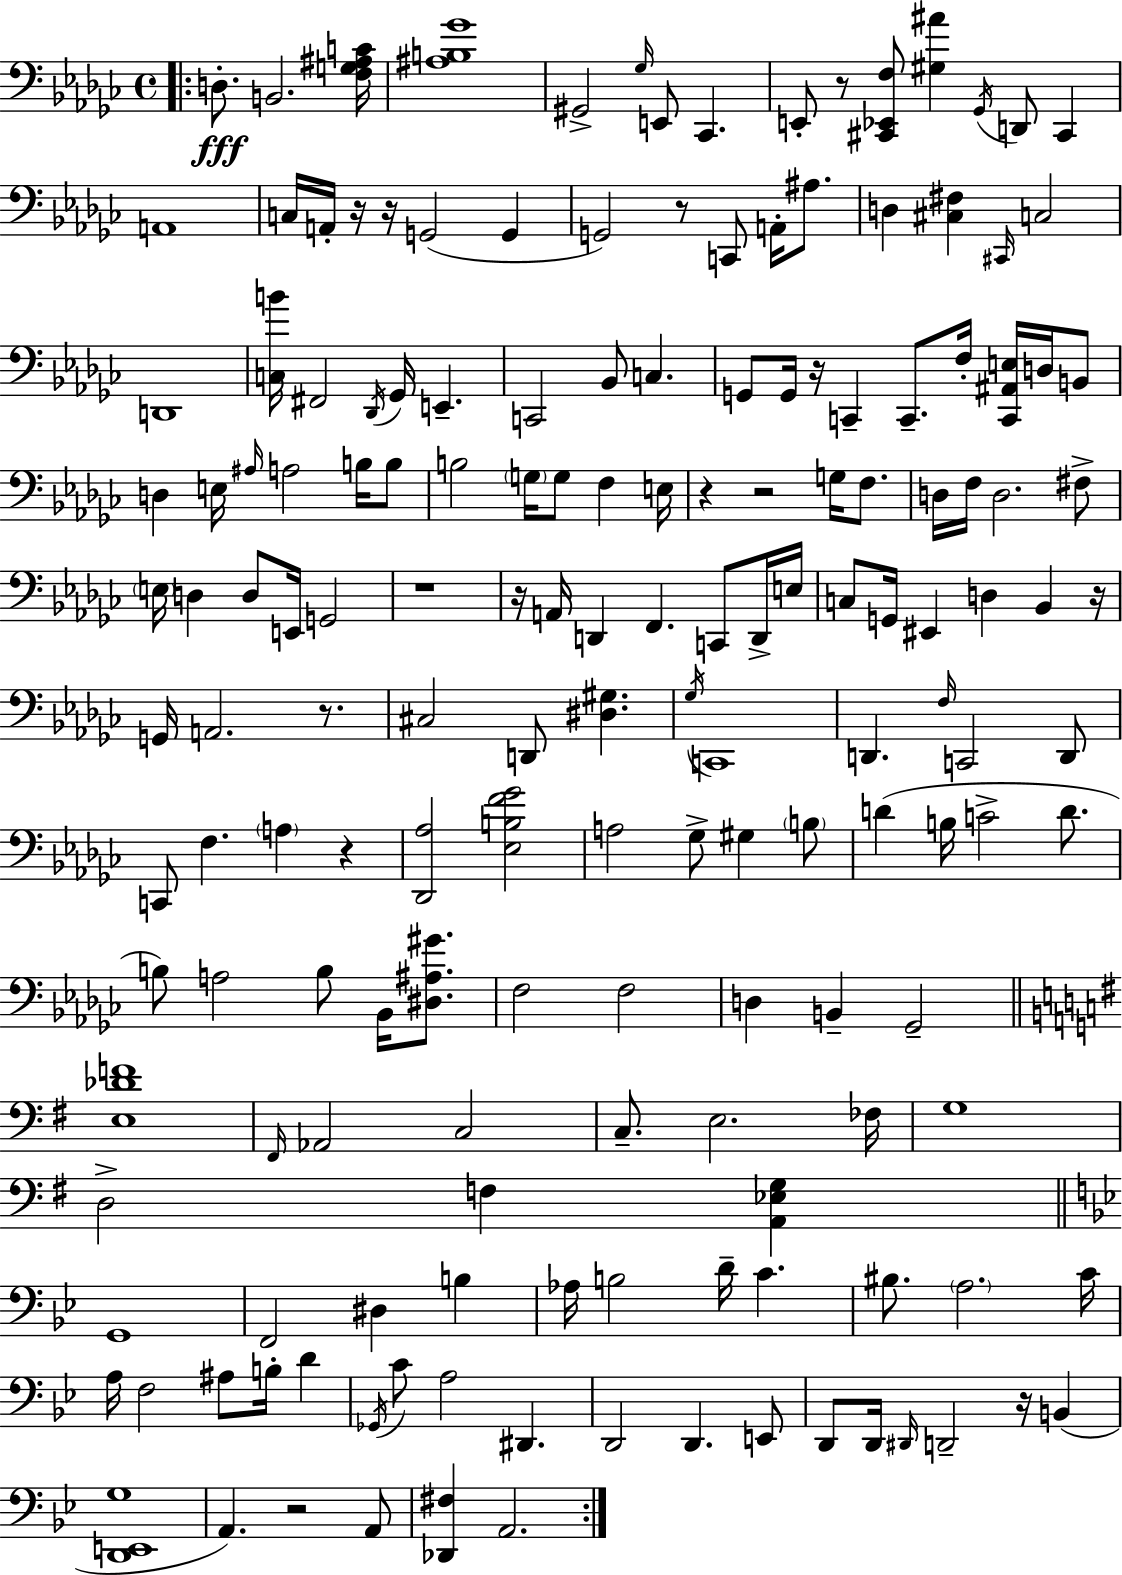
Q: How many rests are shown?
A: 14